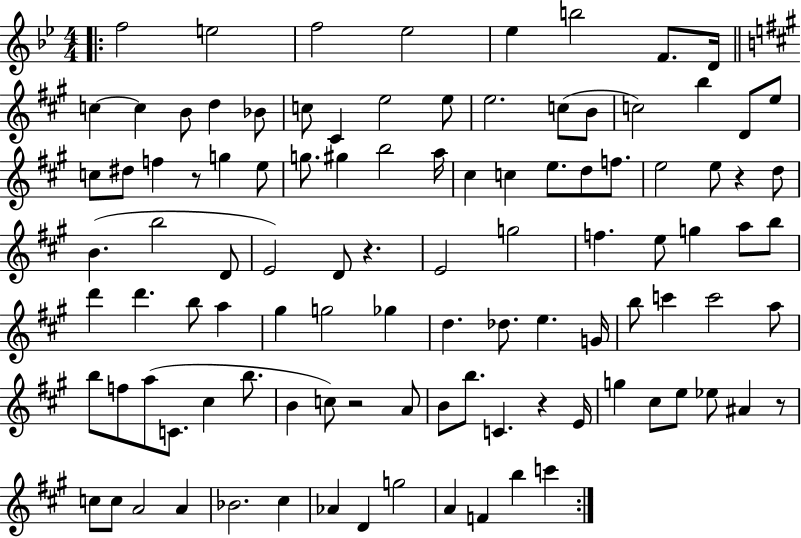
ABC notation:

X:1
T:
M:4/4
L:1/8
K:Bb
|: f4 =e4 | f4 e4 | e2 =b4 F3/2 D/2 ||
K:A
=c2- =c2 B d2 _B | =c ^C2 e4 e | e6 (=c B | =c4) b2 D e |
=c ^d =f2 z =g2 e | =g3/2 ^g2 b4 a/2 | c2 =c2 e3/2 d =f3/2 | e4 e z2 d |
(B3 b4 D | E4) D z3 | E4 =g4 | =f3 e =g2 a b |
d'2 d'3 b a2 | g2 =g4 _g2 | d3 _d3/2 e3 =G/2 | b =c'2 =c'4 a |
b =f (a =C3/2 ^c2 b3/2 | B2 =c) z4 A | B b3/2 =C3 z2 E/2 | =g2 c e _e ^A2 z |
=c =c A4 A2 | _B6 c2 | _A2 D2 =g4 | A2 =F2 b2 =c'2 :|